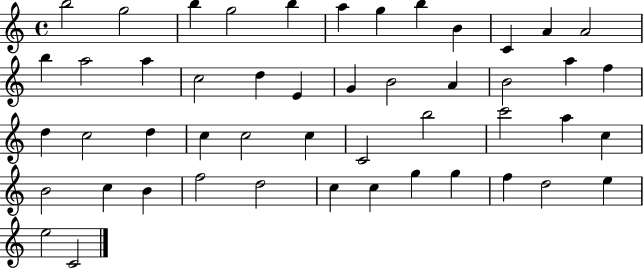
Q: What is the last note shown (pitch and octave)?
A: C4